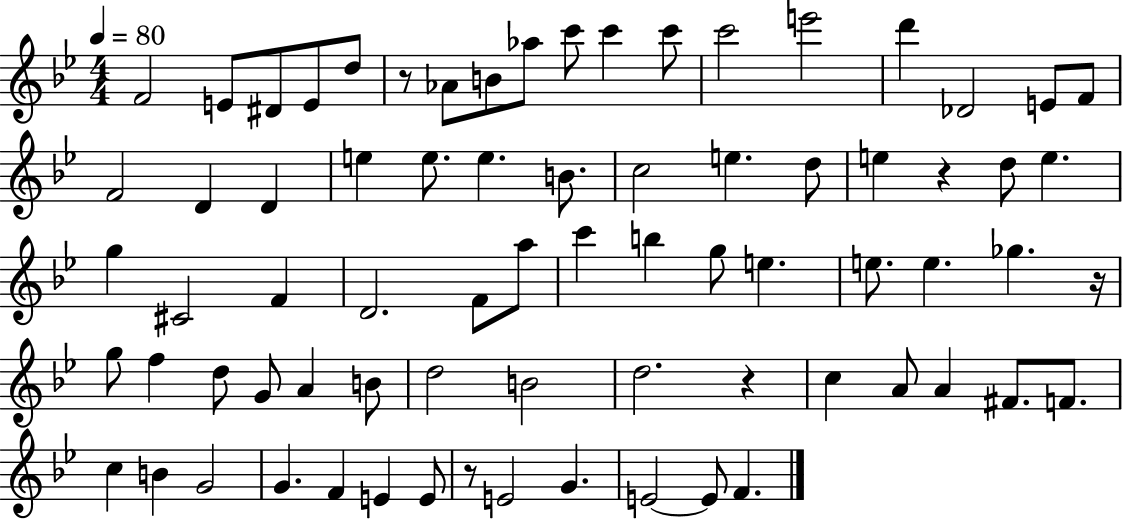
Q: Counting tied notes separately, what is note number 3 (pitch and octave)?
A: D#4